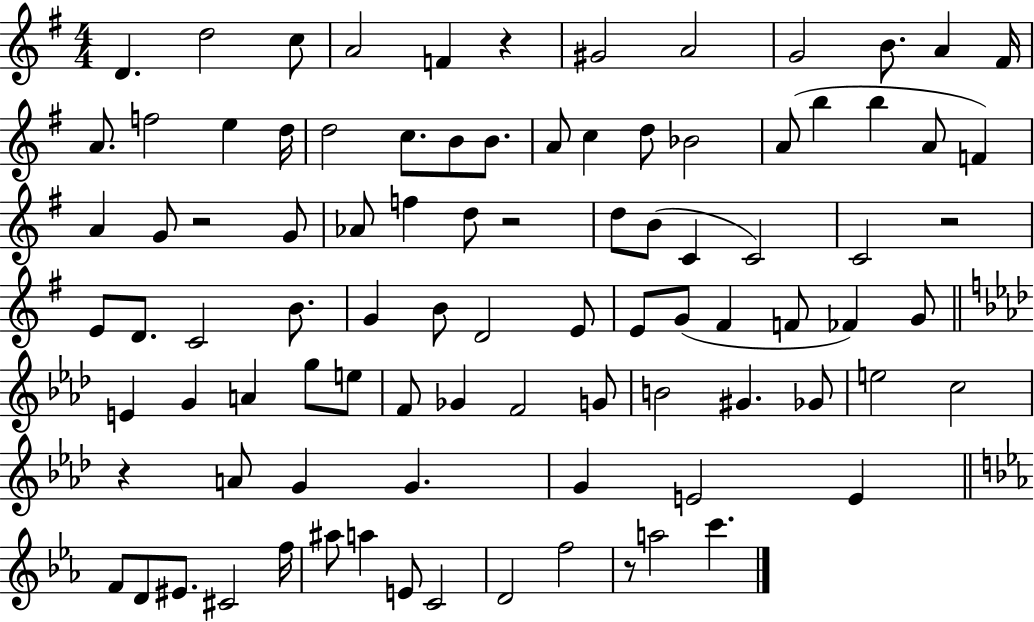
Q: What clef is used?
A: treble